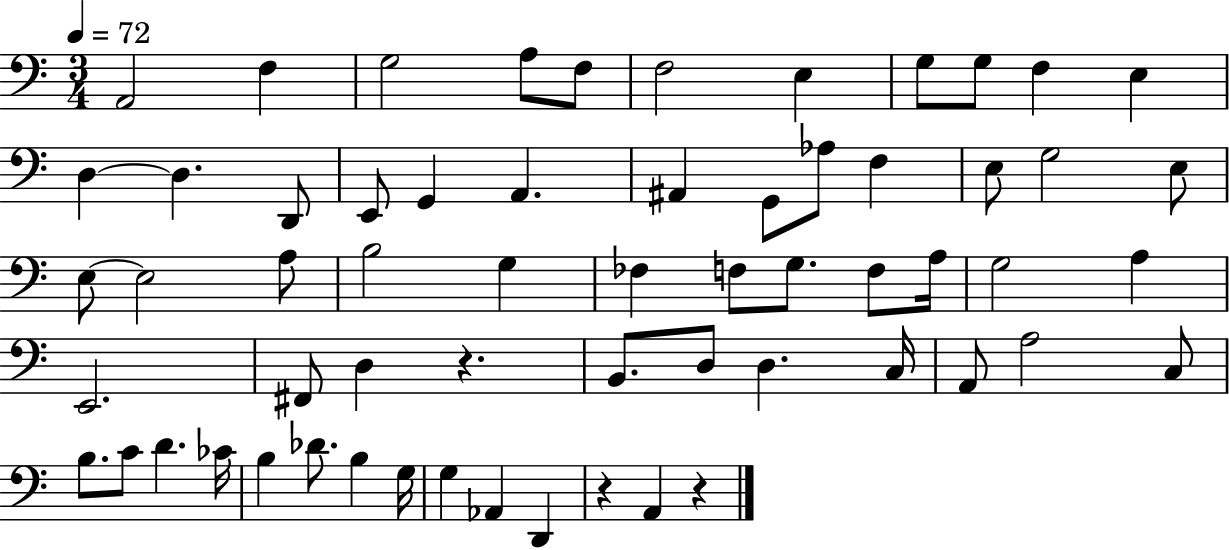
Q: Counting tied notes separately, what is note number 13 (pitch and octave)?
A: D3